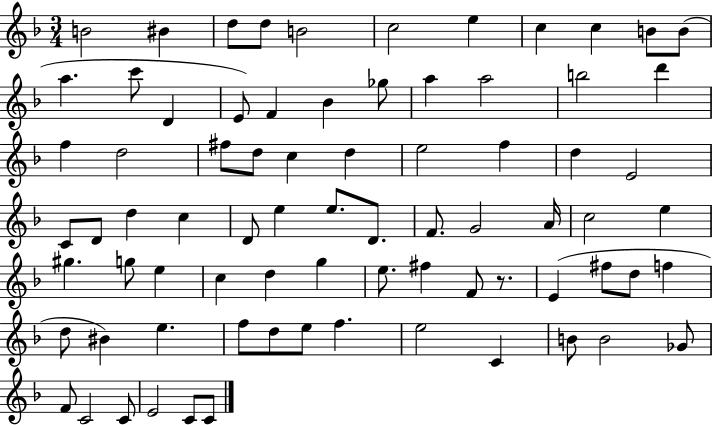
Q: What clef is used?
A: treble